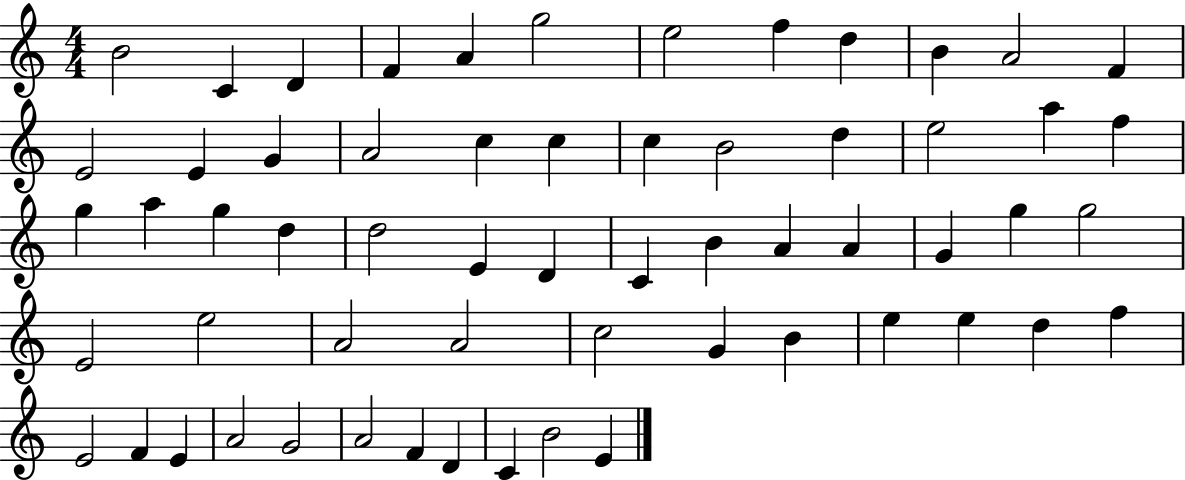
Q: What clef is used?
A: treble